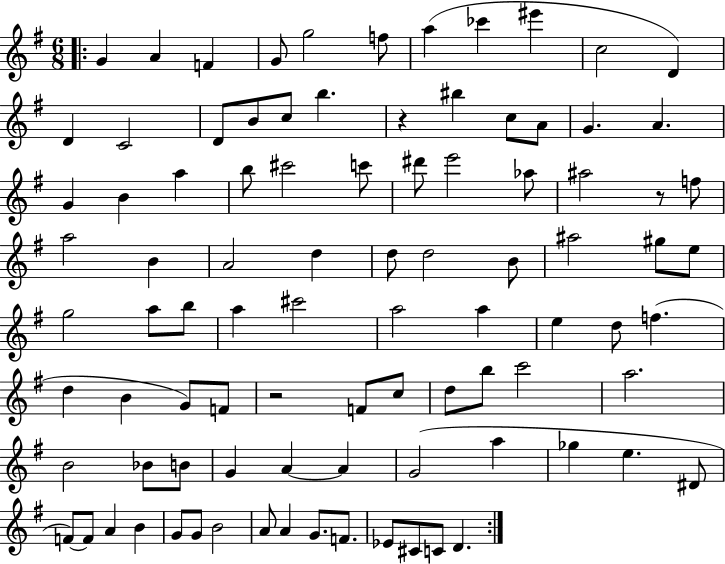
X:1
T:
M:6/8
L:1/8
K:G
|: G2 A2 =F2 | G g4 =f | (a2 _c'2 ^e'2 | c4 D2) |
D2 C4 | D B c b3 | z2 ^b2 c A | G3 A3 |
G2 B2 a2 | b ^c'4 =c' | ^d' e'4 _a | ^a4 z =f |
a4 B2 | A4 d2 | d d4 B | ^a4 ^g e |
g4 a b | a2 ^c'4 | a4 a2 | e2 d (=f3 |
d2 B2 G) =F | z4 =F c | d b c'4 | a6 |
B4 _B =B | G2 A2- A2 | (G4 a2 | _g2 e3 ^D |
=F-) =F A2 B2 | G G B4 | A A2 G3/2 =F3/2 | _E ^C =C D3 :|